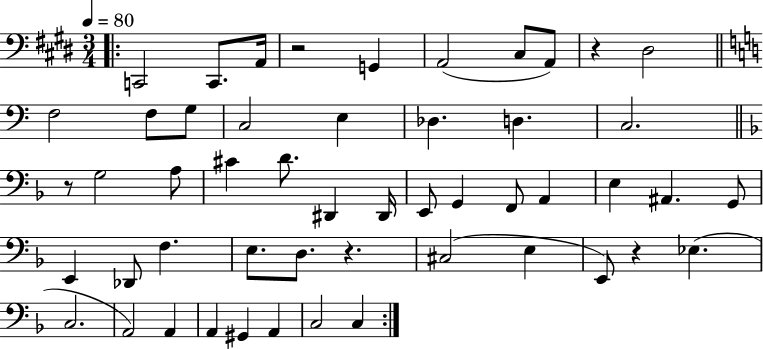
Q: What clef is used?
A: bass